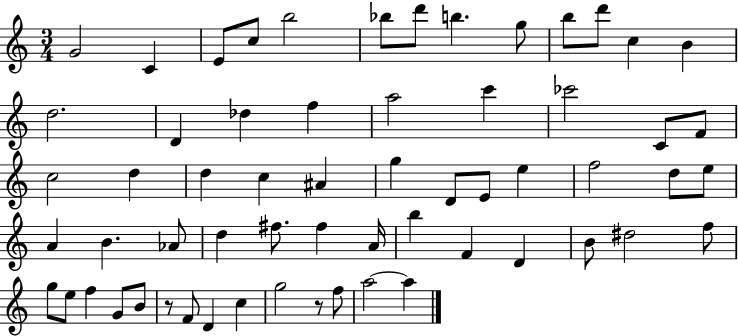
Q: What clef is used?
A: treble